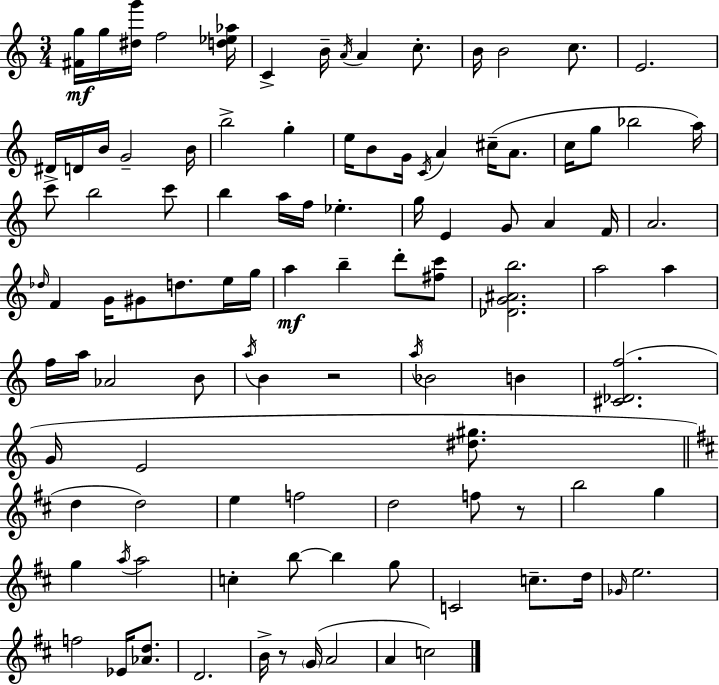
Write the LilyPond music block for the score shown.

{
  \clef treble
  \numericTimeSignature
  \time 3/4
  \key c \major
  <fis' g''>16\mf g''16 <dis'' g'''>16 f''2 <d'' ees'' aes''>16 | c'4-> b'16-- \acciaccatura { a'16 } a'4 c''8.-. | b'16 b'2 c''8. | e'2. | \break dis'16-> d'16 b'16 g'2-- b'16 | b''2-> g''4-. | e''16 b'8 g'16 \acciaccatura { c'16 } a'4 cis''16--( a'8. | c''16 g''8 bes''2 a''16) | \break c'''8 b''2 c'''8 | b''4 a''16 f''16 ees''4.-. | g''16 e'4 g'8 a'4 f'16 | a'2. | \break \grace { des''16 } f'4 g'16 gis'8 d''8. e''16 g''16 | a''4\mf b''4-- d'''8-. <fis'' c'''>8 | <des' g' ais' b''>2. | a''2 a''4 | \break f''16 a''16 aes'2 b'8 | \acciaccatura { a''16 } b'4 r2 | \acciaccatura { a''16 } bes'2 b'4 | <cis' des' f''>2.( | \break g'16 e'2 <dis'' gis''>8. | \bar "||" \break \key d \major d''4 d''2) | e''4 f''2 | d''2 f''8 r8 | b''2 g''4 | \break g''4 \acciaccatura { a''16 } a''2 | c''4-. b''8~ b''4 g''8 | c'2 c''8.-- d''16 | \grace { ges'16 } e''2. | \break f''2 ees'16 <aes' d''>8. | d'2. | b'16-> r8 \parenthesize g'16( a'2 | a'4 c''2) | \break \bar "|."
}